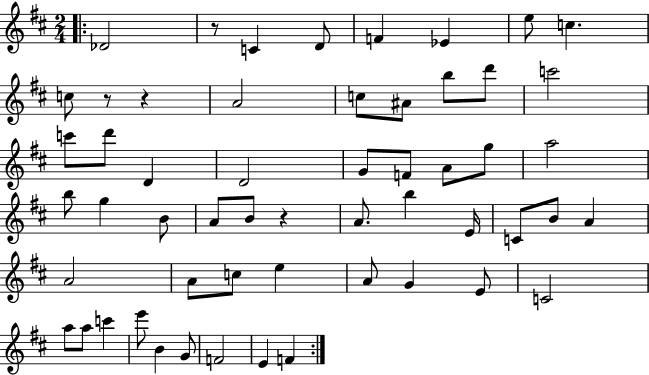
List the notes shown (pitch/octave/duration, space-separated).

Db4/h R/e C4/q D4/e F4/q Eb4/q E5/e C5/q. C5/e R/e R/q A4/h C5/e A#4/e B5/e D6/e C6/h C6/e D6/e D4/q D4/h G4/e F4/e A4/e G5/e A5/h B5/e G5/q B4/e A4/e B4/e R/q A4/e. B5/q E4/s C4/e B4/e A4/q A4/h A4/e C5/e E5/q A4/e G4/q E4/e C4/h A5/e A5/e C6/q E6/e B4/q G4/e F4/h E4/q F4/q